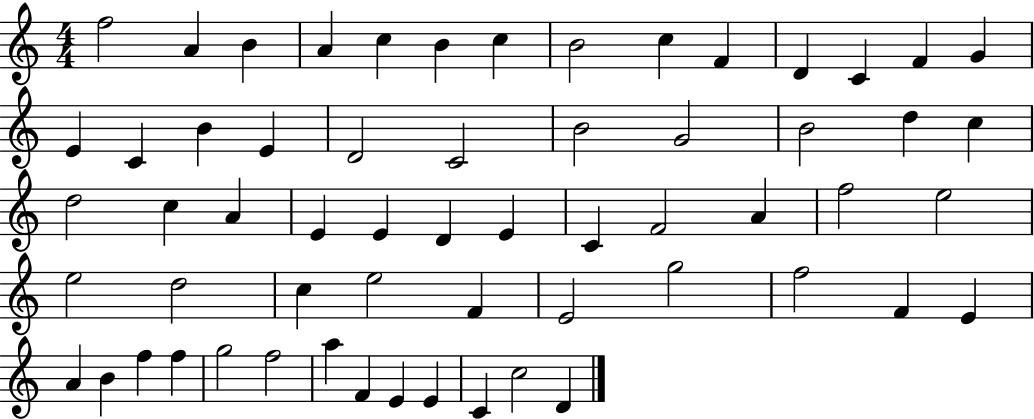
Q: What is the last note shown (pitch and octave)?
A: D4